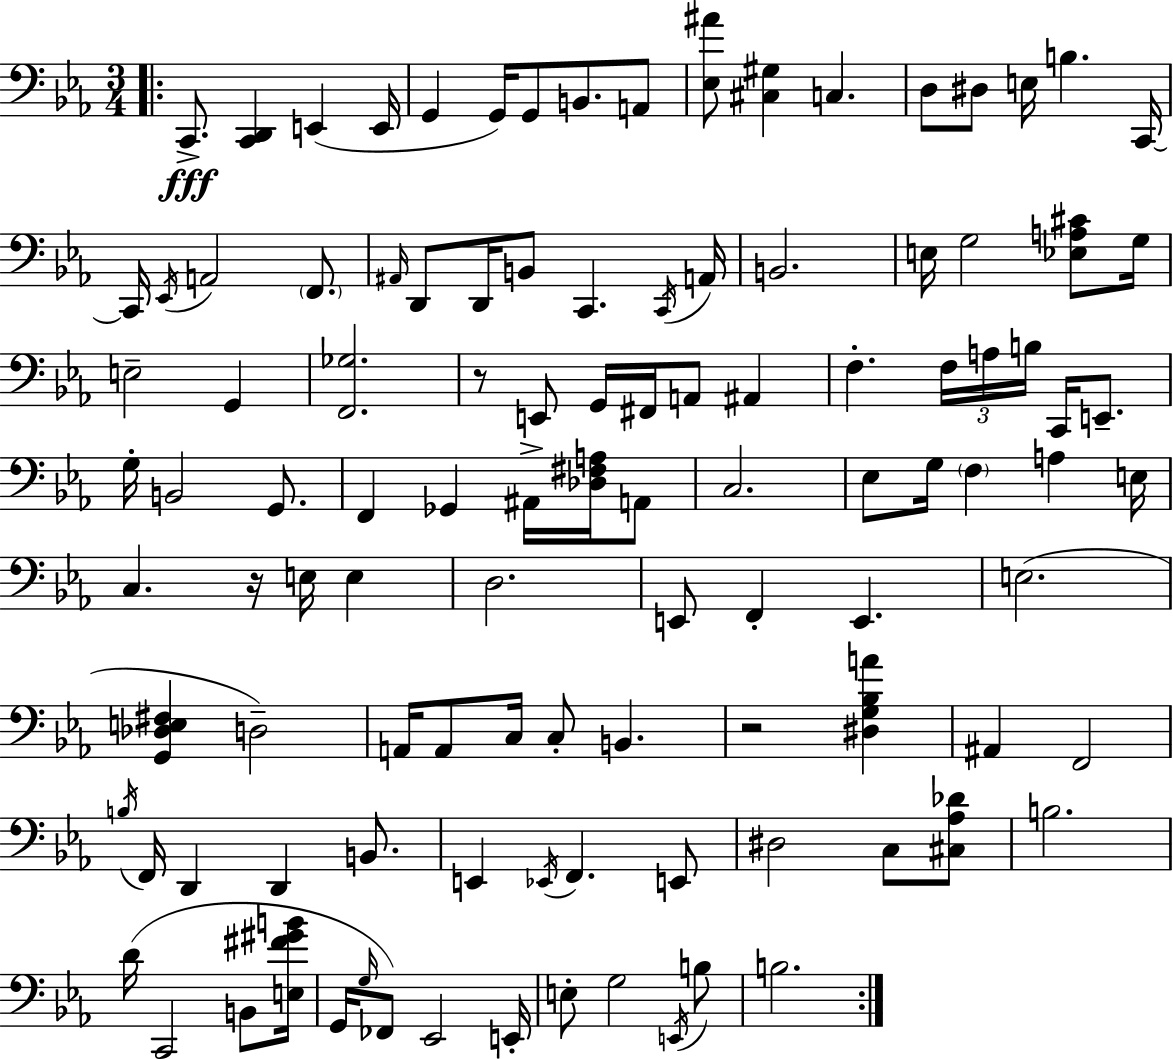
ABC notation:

X:1
T:
M:3/4
L:1/8
K:Cm clef=bass
|: !fff!!accent!C,,3/2 [C,,D,,]2 (=E,,2 =E,,/2 | G,,2 G,,/2) G,, =B,,3/2 =A,, | [E,^A] [^C,^G,]2 =C,3 | D, ^D, =E,/2 =B,3 C,,/2- |
C,,/2 {/E,,/2} =A,,4 F,,3/2 | {^A,,/2} D,, D,,/2 =B,, C,,3 {/C,,/2} =A,,/2 | =B,,6 | =E,/2 G,4 [_E,=A,^C] G,/2 |
!tenuto!=E,4 G,,2 | [F,,_G,]6 | z =E,, G,,/2 ^F,,/2 =A,, ^A,,2 | .F,3 (3F,/2 =A,/2 =B,/2 C,,/2 !tenuto!=E,,3/2 |
.G,/2 =B,,4 G,,3/2 | F,,2 _G,,2 !accent!^A,,/2 [_D,^F,=A,]/2 =A,, | C,6 | E, G,/2 F,2 =A,2 =E,/2 |
C,3 z/2 =E,/2 =E,2 | D,6 | =E,, .F,,2 =E,,3 | (=E,6 |
[G,,_D,=E,^F,]2 !tenuto!=D,4) | =A,,/2 =A,, C,/2 .C, =B,,3 | z4 [^D,G,B,=A]2 | ^A,,2 F,,4 |
{/=B,/2} F,,/2 D,,2 D,,2 =B,,3/2 | =E,,2 {/_E,,/2} F,,3 =E,, | ^D,4 C, [^C,A,_D] | =B,6 |
(D/2 C,,4 =B,, [=E,^F^G=B]/2 | G,,/2 {G,/2} _F,,) E,,4 .=E,,/2 | .=E, G,4 {/=E,,/2} =B, | =B,6 :|